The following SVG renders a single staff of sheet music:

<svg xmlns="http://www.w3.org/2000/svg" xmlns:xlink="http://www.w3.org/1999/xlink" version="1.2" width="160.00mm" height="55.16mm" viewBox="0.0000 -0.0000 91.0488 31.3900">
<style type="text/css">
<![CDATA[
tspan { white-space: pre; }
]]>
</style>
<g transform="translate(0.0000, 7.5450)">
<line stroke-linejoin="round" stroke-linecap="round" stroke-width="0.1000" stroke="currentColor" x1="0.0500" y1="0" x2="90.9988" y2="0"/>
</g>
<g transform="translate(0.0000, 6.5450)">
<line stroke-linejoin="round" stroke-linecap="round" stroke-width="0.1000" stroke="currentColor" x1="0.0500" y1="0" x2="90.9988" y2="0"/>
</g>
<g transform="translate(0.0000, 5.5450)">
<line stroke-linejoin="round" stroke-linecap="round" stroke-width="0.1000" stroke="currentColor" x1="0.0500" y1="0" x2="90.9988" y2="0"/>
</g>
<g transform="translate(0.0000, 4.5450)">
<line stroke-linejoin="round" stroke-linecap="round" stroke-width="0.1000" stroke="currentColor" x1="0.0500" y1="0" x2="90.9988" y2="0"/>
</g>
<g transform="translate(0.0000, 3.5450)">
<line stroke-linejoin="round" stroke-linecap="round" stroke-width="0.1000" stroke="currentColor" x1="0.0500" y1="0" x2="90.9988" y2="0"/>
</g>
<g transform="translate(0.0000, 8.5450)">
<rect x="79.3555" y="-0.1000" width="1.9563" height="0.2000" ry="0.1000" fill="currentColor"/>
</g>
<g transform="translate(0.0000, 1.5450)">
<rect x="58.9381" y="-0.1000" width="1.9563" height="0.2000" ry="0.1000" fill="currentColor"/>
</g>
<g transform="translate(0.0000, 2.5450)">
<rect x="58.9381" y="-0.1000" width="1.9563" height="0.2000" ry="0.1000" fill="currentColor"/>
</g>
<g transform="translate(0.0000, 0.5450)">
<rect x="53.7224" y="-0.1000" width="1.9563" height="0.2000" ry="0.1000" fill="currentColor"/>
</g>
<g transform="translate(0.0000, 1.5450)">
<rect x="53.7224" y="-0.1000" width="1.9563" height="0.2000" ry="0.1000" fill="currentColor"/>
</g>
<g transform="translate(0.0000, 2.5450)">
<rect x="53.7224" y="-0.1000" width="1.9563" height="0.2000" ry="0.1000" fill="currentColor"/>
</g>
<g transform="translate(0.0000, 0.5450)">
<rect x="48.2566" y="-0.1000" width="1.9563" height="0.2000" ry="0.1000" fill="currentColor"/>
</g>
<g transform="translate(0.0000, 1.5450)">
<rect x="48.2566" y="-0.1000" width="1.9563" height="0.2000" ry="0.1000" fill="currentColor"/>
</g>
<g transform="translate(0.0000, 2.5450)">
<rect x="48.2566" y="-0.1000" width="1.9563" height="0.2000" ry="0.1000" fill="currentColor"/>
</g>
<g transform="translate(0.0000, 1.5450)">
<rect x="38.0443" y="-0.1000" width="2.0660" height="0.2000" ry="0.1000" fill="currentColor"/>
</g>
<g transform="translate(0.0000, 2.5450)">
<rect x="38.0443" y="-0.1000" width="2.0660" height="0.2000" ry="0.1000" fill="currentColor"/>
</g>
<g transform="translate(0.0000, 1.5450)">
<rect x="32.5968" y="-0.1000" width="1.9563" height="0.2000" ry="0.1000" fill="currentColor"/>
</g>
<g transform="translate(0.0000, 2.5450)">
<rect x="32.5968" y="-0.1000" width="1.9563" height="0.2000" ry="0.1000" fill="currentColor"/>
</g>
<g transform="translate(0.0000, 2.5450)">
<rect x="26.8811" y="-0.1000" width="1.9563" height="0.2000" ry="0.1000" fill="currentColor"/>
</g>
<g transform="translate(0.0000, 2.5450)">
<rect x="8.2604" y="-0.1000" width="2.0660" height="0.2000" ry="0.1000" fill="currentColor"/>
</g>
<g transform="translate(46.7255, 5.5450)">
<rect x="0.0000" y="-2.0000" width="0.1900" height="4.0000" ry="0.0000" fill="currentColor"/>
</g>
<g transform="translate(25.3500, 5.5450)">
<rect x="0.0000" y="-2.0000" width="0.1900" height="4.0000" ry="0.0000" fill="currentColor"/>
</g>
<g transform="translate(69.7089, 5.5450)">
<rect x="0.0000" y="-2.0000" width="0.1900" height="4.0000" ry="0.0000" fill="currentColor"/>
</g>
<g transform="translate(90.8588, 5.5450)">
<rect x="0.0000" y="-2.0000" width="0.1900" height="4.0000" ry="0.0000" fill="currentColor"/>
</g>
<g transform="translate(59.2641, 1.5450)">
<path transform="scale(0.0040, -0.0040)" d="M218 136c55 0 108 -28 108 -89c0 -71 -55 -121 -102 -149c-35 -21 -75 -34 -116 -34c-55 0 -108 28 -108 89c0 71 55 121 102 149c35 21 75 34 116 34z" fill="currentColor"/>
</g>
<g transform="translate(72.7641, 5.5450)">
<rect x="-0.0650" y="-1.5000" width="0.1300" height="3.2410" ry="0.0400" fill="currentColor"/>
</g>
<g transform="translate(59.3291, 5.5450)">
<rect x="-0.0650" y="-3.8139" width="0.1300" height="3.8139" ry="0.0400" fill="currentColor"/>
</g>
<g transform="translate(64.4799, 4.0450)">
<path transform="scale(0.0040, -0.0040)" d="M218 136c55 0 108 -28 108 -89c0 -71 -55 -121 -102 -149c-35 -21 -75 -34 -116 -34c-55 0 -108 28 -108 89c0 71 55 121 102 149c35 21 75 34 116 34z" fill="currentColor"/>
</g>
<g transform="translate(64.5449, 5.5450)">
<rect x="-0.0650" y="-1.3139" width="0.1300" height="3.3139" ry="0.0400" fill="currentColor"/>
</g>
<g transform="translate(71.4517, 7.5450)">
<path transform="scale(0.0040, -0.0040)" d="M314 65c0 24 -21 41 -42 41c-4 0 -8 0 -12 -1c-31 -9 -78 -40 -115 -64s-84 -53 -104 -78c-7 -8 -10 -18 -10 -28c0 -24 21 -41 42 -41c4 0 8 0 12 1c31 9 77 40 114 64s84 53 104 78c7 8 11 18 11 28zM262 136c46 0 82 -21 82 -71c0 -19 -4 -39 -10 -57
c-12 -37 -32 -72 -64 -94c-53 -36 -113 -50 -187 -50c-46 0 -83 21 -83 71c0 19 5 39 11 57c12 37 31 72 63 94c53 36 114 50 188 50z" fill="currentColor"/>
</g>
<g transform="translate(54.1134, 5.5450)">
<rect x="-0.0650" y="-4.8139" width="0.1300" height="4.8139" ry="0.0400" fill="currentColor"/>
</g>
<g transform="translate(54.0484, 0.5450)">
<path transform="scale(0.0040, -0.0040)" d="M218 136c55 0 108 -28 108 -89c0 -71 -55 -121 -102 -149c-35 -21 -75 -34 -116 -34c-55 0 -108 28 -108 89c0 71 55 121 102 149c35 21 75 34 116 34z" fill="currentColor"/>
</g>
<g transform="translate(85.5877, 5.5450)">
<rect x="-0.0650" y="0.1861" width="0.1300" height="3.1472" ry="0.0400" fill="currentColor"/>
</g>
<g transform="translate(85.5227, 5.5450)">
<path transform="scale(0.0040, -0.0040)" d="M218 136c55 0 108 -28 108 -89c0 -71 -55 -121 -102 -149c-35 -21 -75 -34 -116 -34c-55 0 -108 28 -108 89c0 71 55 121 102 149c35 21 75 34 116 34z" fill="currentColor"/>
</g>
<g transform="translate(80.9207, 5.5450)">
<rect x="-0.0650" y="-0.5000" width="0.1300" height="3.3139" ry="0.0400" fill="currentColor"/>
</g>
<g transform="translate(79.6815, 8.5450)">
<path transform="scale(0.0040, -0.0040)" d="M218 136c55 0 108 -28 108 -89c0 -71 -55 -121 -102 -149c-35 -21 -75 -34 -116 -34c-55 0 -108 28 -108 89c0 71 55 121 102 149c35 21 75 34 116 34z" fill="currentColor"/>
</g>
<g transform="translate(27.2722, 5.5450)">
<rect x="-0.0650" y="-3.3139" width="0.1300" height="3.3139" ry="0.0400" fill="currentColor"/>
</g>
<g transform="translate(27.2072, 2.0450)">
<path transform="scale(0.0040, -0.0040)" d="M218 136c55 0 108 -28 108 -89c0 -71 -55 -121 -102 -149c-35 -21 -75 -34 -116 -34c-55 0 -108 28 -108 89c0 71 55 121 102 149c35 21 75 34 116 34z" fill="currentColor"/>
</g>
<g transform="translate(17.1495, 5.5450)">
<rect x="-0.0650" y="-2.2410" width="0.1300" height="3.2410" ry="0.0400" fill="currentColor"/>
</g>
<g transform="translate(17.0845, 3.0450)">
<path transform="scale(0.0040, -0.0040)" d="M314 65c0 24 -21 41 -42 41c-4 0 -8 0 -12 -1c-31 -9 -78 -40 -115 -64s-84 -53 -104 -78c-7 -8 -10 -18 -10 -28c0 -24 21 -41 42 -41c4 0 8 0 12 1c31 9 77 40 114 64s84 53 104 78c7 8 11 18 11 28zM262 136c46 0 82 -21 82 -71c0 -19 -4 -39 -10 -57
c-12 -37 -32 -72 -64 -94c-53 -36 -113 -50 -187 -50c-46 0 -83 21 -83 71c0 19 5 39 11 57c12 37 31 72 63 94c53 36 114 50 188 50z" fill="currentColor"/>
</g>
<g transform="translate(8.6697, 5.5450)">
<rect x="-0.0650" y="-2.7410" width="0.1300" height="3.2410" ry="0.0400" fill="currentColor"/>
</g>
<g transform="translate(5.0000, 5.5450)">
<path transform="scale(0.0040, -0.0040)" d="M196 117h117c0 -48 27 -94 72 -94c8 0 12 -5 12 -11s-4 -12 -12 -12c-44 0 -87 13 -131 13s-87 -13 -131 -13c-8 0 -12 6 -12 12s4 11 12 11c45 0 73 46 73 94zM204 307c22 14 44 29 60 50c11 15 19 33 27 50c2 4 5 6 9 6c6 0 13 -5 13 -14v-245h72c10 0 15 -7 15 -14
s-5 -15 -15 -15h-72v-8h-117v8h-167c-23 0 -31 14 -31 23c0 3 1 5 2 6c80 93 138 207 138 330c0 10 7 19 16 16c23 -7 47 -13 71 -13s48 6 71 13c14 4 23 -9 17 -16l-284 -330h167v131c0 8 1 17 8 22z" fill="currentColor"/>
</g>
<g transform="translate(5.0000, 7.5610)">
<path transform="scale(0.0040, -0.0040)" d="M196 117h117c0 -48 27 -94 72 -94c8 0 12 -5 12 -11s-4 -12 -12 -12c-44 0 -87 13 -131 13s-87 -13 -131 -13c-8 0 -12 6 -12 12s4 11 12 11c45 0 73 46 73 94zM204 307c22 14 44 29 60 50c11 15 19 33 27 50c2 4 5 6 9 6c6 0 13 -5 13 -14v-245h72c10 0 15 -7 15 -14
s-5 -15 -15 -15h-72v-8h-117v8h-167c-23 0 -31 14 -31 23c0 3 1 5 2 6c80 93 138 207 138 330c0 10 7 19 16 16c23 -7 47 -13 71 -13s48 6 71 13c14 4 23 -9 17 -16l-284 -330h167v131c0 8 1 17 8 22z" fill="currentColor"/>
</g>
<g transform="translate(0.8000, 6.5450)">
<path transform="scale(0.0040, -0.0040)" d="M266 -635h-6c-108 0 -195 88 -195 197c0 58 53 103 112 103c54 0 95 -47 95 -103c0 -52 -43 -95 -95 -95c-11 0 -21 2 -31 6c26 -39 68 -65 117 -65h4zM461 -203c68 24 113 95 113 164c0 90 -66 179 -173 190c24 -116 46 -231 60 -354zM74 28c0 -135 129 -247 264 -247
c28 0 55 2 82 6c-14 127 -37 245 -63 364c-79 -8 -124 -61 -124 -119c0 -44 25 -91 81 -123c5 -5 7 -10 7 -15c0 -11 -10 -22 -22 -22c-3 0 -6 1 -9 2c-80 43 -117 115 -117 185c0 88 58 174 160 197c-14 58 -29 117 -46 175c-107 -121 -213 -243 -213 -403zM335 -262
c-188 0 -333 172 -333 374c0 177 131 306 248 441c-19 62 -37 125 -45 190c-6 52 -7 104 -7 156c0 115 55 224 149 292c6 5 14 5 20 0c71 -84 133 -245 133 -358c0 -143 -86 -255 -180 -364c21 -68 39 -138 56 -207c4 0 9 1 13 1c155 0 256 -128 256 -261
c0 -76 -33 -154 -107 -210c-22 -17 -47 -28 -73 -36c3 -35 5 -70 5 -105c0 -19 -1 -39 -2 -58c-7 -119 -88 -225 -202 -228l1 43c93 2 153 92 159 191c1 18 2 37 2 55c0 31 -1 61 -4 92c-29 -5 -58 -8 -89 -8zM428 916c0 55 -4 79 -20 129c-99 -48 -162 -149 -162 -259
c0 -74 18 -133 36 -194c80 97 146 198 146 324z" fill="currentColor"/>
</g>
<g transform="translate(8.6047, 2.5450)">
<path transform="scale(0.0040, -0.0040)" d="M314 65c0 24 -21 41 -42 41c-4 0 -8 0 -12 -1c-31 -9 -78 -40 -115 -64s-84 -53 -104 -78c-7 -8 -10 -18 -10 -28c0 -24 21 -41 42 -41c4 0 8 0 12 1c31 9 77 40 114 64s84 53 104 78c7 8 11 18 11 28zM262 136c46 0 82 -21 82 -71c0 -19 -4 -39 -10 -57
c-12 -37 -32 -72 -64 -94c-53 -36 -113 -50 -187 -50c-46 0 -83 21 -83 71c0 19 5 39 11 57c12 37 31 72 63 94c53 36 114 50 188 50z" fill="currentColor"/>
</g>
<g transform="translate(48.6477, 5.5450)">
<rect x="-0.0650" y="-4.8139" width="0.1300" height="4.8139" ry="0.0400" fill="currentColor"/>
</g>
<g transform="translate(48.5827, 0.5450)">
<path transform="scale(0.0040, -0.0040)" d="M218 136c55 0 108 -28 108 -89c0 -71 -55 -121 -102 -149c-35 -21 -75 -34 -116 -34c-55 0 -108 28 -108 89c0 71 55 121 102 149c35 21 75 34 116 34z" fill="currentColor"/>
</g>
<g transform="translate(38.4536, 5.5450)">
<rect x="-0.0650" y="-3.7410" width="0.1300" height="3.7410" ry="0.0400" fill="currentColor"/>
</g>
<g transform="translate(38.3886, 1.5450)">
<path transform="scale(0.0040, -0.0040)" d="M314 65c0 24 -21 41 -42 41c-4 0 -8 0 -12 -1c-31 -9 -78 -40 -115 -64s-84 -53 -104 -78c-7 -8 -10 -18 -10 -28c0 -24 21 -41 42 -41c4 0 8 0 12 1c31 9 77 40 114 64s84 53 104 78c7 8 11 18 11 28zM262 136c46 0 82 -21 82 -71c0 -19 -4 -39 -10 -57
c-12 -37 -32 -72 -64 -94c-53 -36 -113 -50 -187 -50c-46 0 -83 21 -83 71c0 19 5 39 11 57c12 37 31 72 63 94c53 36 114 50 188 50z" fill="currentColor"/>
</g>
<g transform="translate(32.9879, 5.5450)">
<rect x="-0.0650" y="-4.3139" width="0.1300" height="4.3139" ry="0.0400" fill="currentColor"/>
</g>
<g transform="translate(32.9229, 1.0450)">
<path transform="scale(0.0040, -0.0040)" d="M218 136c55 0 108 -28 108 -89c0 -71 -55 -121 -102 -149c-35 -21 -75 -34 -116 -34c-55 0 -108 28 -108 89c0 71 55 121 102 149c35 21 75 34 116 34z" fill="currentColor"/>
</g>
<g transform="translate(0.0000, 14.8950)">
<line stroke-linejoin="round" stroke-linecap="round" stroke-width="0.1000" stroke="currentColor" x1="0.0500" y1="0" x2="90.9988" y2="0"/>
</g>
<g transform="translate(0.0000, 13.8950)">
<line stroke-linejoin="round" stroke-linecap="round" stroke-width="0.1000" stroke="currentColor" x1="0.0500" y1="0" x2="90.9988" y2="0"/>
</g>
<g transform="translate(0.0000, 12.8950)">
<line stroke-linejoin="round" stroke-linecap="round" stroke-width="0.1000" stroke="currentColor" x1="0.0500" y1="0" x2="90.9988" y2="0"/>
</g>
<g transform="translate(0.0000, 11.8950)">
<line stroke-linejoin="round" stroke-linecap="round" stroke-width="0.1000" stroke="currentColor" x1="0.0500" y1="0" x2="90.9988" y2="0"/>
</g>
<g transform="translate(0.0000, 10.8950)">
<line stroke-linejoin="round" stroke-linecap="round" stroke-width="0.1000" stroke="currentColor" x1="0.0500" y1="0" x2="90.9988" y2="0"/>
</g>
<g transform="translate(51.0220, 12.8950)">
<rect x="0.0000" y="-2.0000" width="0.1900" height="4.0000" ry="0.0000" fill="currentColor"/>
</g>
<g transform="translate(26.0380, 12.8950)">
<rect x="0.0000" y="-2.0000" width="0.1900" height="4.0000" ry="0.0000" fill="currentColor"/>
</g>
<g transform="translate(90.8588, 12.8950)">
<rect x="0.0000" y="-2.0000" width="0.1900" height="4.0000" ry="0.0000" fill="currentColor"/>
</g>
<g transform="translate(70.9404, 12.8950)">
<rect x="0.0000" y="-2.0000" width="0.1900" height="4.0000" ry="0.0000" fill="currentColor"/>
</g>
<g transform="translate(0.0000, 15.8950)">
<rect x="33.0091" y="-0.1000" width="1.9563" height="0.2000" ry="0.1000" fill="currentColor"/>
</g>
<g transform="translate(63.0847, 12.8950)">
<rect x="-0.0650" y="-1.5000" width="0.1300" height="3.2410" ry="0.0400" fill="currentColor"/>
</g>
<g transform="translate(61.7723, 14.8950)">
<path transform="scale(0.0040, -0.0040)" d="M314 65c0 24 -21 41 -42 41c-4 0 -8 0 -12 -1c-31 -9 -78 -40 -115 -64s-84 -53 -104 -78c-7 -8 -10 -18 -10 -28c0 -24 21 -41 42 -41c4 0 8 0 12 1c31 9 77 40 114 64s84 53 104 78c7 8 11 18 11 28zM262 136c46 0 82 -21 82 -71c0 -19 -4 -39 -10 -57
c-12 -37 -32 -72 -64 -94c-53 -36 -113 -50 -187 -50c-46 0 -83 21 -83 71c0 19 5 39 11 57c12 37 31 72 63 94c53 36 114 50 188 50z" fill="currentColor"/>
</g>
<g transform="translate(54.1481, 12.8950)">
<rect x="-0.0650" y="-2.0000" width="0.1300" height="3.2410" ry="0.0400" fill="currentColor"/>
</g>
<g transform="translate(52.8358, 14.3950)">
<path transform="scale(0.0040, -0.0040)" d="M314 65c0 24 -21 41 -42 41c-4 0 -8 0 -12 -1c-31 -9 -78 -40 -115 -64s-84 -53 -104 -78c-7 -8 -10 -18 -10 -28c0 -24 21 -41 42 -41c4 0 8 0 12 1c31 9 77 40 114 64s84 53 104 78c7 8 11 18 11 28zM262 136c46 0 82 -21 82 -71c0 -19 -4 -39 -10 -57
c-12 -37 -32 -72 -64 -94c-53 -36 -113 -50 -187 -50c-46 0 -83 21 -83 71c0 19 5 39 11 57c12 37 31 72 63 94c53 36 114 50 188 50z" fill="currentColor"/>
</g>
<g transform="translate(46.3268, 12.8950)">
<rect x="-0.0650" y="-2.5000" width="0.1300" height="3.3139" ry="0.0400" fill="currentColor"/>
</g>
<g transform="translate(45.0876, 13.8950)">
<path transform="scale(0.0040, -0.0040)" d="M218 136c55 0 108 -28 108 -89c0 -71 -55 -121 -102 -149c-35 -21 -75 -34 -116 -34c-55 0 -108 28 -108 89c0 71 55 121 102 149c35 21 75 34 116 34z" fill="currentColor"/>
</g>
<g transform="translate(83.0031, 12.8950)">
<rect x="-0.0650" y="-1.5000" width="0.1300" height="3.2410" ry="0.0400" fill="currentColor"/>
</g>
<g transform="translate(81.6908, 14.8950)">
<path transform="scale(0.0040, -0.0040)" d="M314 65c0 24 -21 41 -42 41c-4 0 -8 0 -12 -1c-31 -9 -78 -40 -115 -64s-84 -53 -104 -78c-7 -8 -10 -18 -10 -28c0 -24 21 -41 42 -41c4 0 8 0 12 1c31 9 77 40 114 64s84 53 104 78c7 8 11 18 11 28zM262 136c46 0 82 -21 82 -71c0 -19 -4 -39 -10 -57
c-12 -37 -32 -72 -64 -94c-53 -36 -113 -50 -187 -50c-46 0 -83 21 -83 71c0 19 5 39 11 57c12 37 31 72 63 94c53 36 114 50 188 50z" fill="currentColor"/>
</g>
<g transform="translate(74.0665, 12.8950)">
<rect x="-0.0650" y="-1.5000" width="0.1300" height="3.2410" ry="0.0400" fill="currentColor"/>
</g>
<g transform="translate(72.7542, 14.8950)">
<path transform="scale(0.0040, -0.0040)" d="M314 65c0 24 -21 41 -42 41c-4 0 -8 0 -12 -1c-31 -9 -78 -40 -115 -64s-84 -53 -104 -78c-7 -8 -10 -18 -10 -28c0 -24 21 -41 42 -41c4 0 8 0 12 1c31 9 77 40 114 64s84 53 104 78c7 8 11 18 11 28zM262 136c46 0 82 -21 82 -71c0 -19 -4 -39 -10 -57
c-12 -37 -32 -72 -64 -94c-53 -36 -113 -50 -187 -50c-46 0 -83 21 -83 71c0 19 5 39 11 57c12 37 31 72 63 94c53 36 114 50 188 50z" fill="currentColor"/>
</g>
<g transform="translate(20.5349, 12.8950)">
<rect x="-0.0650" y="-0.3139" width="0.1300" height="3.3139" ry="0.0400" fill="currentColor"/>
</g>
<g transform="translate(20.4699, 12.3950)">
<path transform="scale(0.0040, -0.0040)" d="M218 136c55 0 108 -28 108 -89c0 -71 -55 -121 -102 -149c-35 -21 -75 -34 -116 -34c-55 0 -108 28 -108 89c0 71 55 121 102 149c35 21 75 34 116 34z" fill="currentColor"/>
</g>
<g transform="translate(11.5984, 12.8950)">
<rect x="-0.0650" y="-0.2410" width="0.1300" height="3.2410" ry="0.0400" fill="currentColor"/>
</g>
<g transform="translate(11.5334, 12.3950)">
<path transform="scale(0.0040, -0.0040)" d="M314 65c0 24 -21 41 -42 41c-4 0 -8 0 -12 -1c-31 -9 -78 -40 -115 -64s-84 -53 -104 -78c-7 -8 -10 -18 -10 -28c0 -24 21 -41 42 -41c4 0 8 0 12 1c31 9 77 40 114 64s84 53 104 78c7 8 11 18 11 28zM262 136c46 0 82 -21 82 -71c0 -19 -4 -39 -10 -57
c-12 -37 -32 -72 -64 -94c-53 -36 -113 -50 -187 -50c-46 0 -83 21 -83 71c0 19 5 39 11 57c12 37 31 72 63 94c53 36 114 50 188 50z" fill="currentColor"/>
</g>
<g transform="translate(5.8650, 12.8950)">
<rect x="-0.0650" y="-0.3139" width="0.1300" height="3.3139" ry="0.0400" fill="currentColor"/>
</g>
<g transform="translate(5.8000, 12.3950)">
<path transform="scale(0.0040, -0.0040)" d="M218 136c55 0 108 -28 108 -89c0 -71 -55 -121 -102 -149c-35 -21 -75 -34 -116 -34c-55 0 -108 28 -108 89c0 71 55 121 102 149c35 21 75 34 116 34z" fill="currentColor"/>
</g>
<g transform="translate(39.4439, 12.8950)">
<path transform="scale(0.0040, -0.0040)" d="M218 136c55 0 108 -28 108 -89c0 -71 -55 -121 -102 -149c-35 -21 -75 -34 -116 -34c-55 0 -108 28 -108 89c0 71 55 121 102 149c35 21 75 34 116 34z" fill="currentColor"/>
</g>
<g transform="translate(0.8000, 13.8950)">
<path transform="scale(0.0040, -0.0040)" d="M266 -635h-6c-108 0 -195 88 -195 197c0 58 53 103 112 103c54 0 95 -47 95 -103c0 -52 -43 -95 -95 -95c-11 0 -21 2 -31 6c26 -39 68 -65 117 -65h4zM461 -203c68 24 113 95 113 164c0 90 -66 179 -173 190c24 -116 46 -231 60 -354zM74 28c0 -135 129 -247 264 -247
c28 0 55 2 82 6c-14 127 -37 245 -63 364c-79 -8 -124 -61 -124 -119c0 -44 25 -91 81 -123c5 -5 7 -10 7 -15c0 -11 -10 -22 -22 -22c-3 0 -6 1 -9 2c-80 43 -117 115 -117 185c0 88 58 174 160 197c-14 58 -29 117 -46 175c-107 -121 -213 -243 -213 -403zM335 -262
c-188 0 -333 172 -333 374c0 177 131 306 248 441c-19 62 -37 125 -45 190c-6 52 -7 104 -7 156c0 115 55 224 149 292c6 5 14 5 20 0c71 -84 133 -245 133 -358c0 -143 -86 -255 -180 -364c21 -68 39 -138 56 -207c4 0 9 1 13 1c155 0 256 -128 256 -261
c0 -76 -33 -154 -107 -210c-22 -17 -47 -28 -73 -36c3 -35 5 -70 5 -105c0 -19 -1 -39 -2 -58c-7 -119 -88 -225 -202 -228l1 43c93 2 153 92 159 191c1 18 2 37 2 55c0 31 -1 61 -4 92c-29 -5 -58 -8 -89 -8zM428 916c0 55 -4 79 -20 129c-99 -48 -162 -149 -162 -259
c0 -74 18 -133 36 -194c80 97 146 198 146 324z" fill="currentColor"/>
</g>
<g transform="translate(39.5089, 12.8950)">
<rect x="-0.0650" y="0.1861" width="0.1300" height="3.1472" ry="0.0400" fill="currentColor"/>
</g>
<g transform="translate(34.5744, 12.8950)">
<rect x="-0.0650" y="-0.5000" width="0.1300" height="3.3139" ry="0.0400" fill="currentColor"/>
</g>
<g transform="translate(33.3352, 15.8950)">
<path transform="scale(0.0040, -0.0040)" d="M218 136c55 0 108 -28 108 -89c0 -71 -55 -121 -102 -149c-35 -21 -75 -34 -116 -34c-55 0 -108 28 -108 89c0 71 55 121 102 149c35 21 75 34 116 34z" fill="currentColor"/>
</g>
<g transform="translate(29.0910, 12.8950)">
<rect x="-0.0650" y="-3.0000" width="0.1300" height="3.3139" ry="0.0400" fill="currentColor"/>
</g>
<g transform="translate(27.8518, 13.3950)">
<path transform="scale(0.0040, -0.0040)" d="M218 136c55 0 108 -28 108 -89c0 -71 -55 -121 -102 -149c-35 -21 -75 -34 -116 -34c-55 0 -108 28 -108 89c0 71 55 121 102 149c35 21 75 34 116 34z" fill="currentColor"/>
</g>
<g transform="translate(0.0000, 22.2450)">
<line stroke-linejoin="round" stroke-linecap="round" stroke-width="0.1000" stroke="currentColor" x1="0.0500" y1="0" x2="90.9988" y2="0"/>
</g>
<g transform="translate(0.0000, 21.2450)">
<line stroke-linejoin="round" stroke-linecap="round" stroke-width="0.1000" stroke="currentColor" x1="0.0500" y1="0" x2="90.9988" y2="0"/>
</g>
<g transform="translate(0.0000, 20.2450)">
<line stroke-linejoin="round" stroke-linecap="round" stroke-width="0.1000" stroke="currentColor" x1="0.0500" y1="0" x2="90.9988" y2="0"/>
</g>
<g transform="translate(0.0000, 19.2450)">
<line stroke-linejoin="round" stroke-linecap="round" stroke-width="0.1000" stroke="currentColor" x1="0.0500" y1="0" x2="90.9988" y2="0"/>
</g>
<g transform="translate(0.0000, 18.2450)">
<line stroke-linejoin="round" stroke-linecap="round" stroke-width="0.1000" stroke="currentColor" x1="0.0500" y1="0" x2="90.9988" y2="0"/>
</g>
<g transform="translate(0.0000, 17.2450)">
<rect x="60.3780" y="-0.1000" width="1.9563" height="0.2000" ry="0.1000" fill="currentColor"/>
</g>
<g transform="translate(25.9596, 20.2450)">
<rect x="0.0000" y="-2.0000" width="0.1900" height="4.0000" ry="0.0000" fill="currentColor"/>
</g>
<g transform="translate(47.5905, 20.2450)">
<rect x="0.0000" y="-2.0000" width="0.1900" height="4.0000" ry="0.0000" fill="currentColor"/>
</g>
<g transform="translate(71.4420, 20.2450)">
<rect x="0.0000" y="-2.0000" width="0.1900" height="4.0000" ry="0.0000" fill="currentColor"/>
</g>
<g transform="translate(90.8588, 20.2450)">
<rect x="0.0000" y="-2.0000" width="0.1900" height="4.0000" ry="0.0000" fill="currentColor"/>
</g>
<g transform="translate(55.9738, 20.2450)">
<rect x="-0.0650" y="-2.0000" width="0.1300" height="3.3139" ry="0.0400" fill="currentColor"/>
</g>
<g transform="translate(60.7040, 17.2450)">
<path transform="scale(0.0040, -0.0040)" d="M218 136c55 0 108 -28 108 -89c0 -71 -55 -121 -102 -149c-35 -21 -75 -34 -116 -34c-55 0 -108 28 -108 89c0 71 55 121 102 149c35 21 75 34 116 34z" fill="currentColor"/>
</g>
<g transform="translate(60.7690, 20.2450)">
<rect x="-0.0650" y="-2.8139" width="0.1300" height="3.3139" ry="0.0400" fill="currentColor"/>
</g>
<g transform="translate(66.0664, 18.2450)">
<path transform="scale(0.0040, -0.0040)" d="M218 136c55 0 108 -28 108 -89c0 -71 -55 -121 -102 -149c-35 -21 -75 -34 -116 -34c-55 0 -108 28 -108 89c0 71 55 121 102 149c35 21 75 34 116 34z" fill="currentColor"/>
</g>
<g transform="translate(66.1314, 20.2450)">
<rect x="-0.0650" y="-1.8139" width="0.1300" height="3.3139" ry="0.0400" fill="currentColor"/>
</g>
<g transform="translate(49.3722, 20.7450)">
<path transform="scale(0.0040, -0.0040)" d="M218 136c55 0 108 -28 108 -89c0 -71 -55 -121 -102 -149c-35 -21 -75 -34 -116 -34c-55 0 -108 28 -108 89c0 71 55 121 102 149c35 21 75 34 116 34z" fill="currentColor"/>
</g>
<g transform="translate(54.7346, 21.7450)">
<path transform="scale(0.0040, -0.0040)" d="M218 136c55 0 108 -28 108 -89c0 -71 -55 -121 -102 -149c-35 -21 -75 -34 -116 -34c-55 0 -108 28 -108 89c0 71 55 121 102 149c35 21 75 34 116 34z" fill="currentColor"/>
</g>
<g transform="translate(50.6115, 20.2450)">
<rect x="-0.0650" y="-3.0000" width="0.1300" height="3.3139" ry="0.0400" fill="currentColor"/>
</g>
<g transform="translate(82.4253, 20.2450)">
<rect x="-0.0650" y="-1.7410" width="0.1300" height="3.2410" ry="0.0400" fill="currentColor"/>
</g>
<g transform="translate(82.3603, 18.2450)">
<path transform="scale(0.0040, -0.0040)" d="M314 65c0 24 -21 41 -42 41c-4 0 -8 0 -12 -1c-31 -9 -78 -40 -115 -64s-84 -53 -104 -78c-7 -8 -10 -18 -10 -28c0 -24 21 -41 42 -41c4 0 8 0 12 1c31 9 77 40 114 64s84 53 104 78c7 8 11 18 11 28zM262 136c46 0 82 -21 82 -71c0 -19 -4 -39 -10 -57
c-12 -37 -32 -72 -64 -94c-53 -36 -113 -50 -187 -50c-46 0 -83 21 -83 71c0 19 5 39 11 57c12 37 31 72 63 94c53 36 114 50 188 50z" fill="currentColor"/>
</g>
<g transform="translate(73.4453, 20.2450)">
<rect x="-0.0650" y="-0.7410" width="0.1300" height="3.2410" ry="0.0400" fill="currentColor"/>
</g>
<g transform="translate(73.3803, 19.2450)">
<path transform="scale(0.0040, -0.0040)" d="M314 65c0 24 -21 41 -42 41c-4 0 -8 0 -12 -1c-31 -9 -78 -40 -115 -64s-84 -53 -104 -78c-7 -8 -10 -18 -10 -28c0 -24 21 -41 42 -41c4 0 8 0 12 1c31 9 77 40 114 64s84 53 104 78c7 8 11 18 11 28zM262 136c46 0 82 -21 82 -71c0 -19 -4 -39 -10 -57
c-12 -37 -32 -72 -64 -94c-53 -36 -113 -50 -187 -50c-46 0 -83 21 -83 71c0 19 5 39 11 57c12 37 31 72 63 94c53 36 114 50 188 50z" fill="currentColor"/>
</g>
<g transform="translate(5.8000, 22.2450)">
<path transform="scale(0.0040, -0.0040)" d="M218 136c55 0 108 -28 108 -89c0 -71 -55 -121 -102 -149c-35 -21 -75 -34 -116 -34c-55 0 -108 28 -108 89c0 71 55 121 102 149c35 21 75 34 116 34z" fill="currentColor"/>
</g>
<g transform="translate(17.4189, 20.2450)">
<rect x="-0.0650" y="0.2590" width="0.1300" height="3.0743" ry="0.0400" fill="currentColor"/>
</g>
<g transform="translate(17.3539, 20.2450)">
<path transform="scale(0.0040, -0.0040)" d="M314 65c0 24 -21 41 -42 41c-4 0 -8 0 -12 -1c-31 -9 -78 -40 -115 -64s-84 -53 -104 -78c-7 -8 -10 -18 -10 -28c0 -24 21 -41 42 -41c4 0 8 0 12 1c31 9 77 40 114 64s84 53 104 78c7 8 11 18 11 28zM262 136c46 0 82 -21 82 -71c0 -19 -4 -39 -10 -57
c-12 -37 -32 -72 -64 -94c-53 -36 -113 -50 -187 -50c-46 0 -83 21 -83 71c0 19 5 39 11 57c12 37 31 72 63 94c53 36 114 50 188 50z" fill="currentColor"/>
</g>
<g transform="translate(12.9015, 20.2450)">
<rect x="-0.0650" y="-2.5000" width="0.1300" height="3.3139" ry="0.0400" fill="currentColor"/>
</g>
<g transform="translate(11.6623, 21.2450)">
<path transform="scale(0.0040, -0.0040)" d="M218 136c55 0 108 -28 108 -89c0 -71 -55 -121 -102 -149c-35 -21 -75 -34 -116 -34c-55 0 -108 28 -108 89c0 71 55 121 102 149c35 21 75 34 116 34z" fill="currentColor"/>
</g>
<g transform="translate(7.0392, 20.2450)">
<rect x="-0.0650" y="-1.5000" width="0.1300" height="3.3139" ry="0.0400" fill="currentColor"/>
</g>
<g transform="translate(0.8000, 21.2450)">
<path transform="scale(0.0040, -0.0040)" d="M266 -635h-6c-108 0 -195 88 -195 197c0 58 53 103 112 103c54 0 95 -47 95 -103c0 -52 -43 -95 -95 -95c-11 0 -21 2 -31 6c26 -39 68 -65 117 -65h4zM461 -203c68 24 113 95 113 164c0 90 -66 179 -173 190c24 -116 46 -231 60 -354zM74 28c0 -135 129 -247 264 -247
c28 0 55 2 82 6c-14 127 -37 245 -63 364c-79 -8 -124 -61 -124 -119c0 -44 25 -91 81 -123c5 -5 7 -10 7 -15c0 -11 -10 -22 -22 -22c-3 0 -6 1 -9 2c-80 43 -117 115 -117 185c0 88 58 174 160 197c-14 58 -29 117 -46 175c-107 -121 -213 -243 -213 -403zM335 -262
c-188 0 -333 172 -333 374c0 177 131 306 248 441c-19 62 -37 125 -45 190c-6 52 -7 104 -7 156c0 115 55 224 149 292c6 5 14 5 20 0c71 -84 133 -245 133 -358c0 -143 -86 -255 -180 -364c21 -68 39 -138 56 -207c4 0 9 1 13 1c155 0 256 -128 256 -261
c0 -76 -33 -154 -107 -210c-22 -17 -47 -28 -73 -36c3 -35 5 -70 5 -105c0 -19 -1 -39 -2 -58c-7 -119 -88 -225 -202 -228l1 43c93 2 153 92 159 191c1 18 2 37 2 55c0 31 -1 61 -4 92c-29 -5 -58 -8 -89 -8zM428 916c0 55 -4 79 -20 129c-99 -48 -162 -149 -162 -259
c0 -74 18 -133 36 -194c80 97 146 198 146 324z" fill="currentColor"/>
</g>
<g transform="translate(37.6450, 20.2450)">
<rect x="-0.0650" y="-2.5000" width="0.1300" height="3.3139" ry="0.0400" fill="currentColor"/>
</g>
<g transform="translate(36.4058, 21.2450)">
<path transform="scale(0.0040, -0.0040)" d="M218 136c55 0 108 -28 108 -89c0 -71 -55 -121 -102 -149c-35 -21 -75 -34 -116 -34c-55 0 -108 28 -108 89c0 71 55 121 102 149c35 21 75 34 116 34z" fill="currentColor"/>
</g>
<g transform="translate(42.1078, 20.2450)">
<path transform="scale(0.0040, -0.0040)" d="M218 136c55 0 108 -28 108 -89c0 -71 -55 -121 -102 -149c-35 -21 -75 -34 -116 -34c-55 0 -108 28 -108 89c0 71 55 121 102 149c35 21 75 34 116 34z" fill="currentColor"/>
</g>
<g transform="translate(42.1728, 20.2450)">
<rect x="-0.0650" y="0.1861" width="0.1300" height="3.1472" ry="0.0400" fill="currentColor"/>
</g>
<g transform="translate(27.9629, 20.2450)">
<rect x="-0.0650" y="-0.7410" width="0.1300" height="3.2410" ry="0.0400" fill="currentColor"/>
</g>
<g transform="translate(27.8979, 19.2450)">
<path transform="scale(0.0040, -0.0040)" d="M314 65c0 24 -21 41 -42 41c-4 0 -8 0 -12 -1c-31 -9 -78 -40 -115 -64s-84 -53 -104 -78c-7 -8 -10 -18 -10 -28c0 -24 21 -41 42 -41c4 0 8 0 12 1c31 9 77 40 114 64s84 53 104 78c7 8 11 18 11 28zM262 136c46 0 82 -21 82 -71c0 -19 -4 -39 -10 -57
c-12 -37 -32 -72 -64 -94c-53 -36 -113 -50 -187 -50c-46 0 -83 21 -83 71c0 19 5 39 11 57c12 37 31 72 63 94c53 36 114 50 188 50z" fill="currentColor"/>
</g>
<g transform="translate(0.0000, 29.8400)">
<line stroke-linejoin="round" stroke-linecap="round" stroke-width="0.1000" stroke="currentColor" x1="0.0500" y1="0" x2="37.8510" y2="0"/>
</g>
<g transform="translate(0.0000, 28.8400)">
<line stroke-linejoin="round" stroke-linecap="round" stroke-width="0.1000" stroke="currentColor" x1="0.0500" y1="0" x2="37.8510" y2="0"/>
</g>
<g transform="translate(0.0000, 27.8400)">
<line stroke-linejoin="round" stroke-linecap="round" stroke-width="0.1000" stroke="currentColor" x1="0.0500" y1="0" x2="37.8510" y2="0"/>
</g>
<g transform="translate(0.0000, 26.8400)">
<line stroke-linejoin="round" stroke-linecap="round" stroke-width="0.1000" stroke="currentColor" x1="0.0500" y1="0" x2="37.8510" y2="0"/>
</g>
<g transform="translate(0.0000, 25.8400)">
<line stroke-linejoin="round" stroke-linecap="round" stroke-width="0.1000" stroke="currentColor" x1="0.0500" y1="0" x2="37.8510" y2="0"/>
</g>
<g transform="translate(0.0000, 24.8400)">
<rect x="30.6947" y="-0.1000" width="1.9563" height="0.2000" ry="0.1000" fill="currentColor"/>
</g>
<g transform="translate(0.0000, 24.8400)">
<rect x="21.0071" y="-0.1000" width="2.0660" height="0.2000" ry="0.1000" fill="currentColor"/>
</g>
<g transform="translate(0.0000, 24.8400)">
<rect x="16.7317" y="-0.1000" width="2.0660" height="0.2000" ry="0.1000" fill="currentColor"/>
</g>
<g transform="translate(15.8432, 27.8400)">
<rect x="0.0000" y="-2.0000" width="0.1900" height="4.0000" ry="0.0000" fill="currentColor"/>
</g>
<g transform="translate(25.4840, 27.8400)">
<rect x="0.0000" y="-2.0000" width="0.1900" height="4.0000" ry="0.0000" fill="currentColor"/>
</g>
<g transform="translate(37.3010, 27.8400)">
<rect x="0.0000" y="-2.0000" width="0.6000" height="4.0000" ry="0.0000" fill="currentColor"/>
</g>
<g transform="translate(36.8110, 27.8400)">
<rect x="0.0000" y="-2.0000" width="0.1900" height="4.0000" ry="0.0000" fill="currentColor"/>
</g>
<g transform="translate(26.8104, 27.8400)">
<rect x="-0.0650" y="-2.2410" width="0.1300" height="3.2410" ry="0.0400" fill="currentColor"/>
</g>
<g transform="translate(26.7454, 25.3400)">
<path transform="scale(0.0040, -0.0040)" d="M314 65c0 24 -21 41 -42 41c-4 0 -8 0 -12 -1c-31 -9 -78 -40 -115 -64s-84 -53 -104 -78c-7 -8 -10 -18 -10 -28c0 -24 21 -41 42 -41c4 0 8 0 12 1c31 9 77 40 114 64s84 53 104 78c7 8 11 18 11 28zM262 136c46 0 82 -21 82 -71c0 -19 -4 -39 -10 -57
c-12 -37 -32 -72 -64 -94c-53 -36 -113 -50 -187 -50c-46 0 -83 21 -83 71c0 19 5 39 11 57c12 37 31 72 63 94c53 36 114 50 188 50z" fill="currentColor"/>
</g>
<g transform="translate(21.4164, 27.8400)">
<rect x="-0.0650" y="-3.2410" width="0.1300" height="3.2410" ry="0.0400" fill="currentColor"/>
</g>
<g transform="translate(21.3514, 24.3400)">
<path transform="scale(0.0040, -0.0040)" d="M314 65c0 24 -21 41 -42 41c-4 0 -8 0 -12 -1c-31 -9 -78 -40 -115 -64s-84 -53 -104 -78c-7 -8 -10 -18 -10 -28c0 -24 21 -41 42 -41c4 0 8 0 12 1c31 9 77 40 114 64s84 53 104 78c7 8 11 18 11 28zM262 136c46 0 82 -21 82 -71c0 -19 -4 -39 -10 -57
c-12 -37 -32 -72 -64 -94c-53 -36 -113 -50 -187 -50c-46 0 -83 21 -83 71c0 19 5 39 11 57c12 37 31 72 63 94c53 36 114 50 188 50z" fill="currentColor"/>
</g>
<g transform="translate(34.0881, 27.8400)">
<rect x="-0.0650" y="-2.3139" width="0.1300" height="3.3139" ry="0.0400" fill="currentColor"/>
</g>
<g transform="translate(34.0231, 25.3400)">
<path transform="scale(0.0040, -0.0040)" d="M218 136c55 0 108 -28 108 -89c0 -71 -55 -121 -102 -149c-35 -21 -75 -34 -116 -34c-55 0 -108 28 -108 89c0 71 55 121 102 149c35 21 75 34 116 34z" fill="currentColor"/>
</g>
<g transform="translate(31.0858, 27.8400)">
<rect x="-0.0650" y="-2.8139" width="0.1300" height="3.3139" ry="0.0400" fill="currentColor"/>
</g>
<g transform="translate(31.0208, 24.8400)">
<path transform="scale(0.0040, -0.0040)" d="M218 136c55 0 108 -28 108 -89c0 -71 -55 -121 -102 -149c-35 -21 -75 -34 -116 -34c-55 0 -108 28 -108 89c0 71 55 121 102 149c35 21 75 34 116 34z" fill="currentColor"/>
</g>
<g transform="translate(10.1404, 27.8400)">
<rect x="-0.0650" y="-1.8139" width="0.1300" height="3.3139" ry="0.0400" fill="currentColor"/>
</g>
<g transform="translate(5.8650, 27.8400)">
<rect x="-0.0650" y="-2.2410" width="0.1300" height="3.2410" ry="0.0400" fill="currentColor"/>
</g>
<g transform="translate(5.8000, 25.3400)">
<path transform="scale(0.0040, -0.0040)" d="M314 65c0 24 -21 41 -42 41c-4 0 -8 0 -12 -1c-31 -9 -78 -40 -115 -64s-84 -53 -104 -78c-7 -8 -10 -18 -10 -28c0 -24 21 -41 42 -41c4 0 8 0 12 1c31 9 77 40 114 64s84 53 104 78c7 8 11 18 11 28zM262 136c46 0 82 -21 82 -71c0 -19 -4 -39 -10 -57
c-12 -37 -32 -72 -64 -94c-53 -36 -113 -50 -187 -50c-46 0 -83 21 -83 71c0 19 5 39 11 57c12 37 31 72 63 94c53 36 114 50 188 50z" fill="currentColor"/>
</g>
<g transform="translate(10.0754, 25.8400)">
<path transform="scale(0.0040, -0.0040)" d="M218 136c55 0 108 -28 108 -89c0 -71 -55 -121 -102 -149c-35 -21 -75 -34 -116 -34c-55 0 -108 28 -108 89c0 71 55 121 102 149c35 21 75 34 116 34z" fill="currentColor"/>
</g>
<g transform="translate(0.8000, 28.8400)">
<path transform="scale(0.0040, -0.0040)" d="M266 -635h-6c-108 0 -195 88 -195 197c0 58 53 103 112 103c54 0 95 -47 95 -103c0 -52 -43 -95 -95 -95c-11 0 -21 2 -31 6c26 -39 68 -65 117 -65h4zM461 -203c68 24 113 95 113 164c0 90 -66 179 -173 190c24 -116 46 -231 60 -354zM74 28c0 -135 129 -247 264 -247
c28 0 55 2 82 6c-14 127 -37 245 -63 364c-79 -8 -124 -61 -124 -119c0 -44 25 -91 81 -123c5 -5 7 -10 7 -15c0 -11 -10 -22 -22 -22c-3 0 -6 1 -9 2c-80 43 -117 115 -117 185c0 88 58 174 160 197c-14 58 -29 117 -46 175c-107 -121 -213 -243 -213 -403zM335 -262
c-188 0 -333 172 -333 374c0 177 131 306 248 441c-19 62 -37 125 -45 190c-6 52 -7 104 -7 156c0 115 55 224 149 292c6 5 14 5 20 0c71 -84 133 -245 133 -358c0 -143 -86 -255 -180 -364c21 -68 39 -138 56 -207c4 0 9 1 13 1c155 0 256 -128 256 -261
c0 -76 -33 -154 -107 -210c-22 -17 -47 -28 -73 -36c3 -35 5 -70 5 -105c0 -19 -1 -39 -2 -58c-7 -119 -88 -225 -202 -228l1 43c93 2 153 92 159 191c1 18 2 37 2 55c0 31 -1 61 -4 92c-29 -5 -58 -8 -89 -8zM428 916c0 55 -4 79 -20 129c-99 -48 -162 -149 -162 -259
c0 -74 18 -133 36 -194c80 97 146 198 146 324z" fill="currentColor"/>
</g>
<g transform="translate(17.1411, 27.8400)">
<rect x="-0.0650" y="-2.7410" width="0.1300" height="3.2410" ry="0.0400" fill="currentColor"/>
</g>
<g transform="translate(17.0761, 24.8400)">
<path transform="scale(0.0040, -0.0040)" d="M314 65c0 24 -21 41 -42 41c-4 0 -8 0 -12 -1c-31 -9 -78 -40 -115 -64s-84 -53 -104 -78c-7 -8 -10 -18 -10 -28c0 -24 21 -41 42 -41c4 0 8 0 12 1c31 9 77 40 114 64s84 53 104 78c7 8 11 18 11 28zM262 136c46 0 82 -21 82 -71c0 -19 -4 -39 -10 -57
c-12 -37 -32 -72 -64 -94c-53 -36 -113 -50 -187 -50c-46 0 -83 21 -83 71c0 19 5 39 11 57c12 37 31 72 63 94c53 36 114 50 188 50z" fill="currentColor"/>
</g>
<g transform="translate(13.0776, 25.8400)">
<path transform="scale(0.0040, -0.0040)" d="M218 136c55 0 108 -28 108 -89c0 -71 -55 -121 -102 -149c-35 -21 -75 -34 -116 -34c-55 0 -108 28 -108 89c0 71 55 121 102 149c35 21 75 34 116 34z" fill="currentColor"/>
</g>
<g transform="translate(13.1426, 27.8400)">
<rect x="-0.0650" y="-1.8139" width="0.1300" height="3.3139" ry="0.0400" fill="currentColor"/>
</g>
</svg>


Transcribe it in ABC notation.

X:1
T:
M:4/4
L:1/8
K:C
a4 g4 | b2 d'2 c'4 | e'2 e'2 c'2 e2 | E4 C2 B2 |
c2 c4 c2 | A2 C2 B2 G2 | F4 E4 | E4 E4 |
E2 G2 B4 | d4 G2 B2 | A2 F2 a2 f2 | d4 f4 |
g4 f2 f2 | a4 b4 | g4 a2 g2 |]